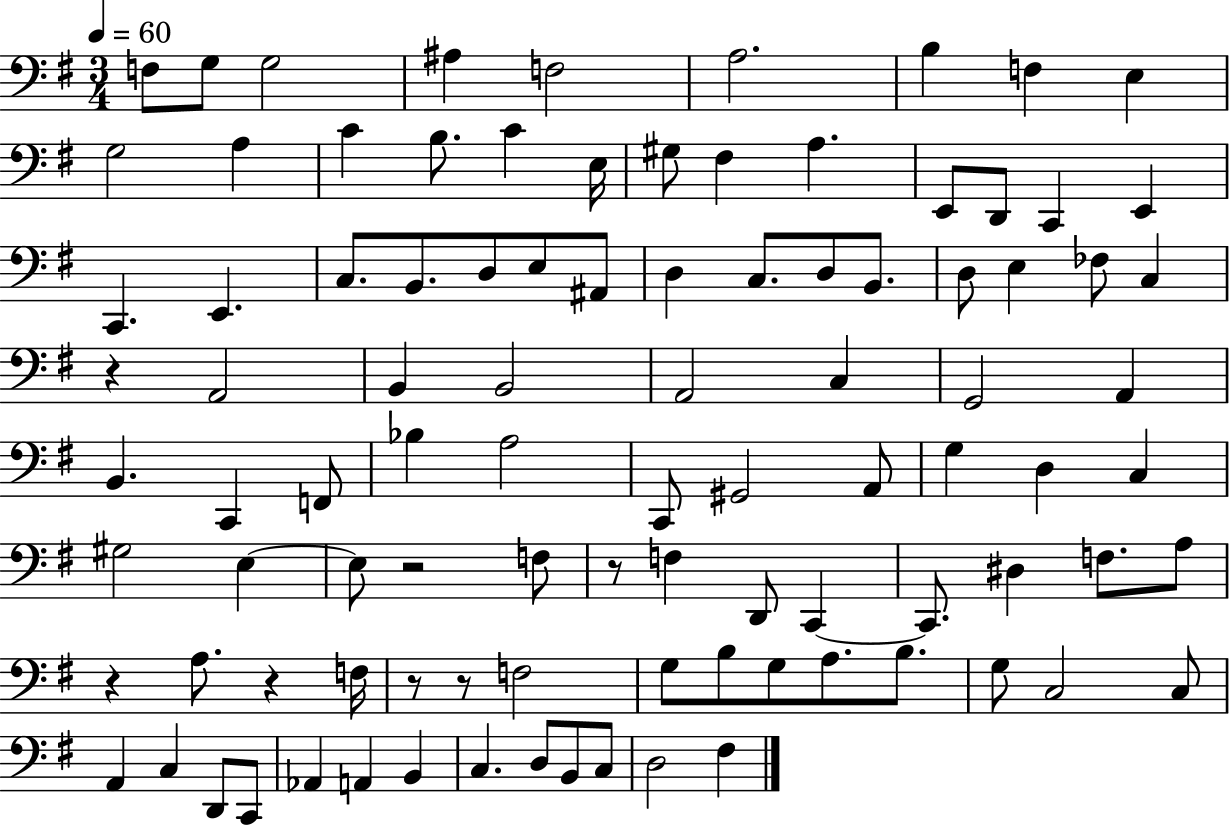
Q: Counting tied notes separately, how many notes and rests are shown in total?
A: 97